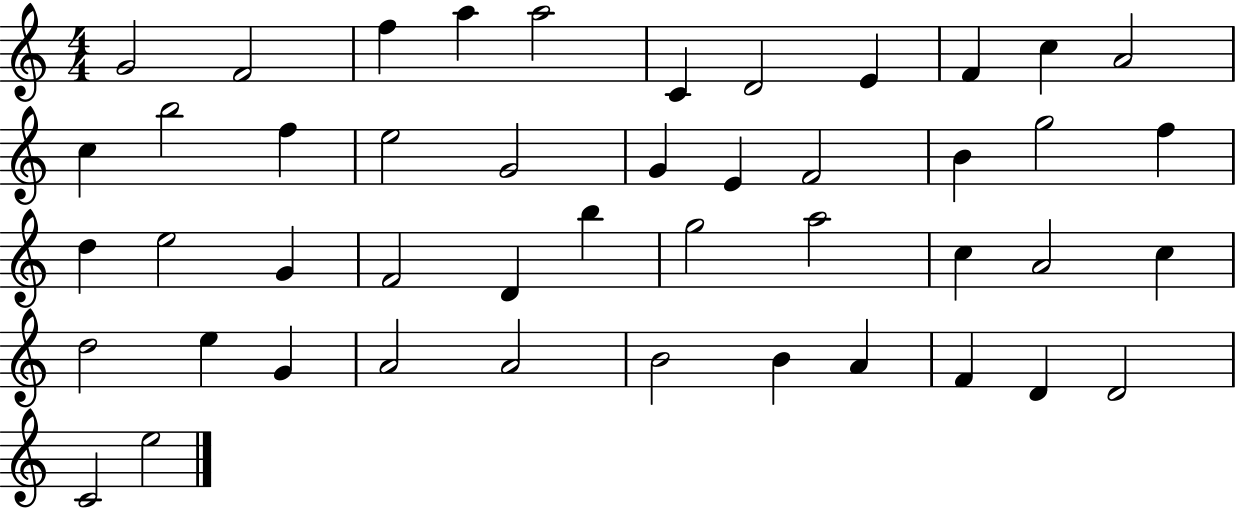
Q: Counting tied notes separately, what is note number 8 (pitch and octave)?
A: E4